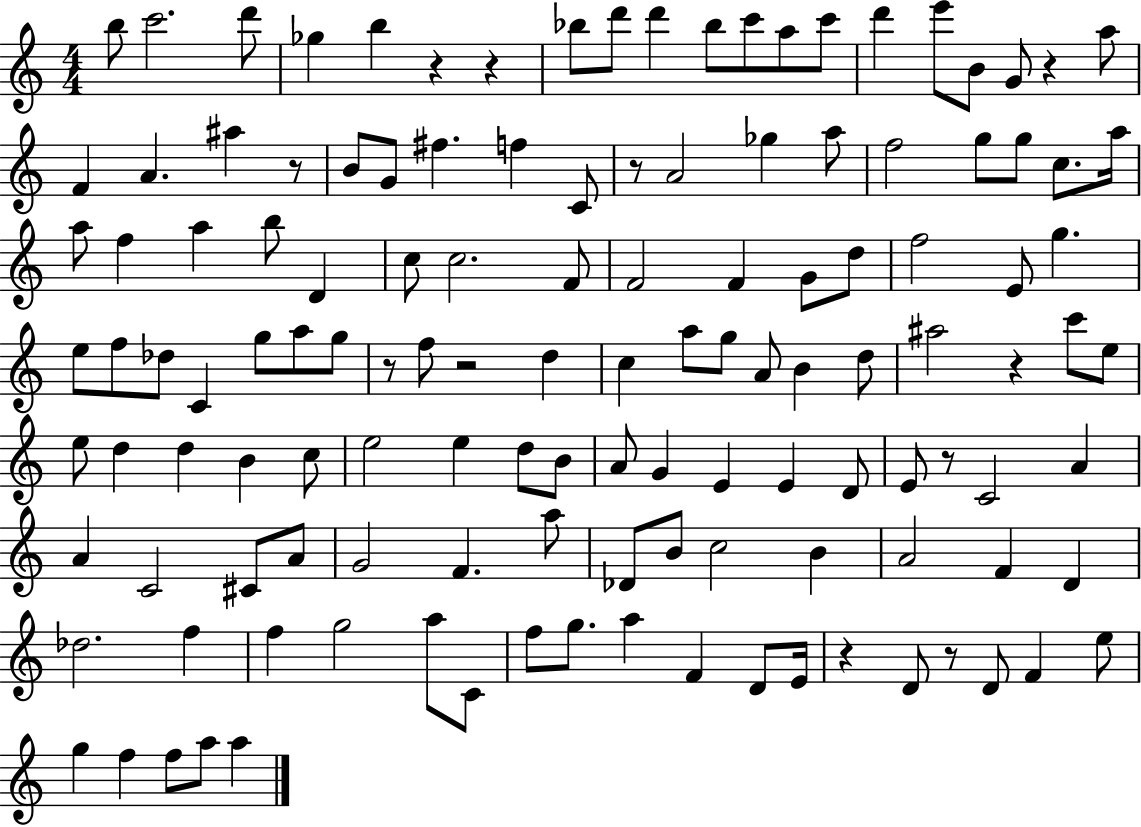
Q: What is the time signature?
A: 4/4